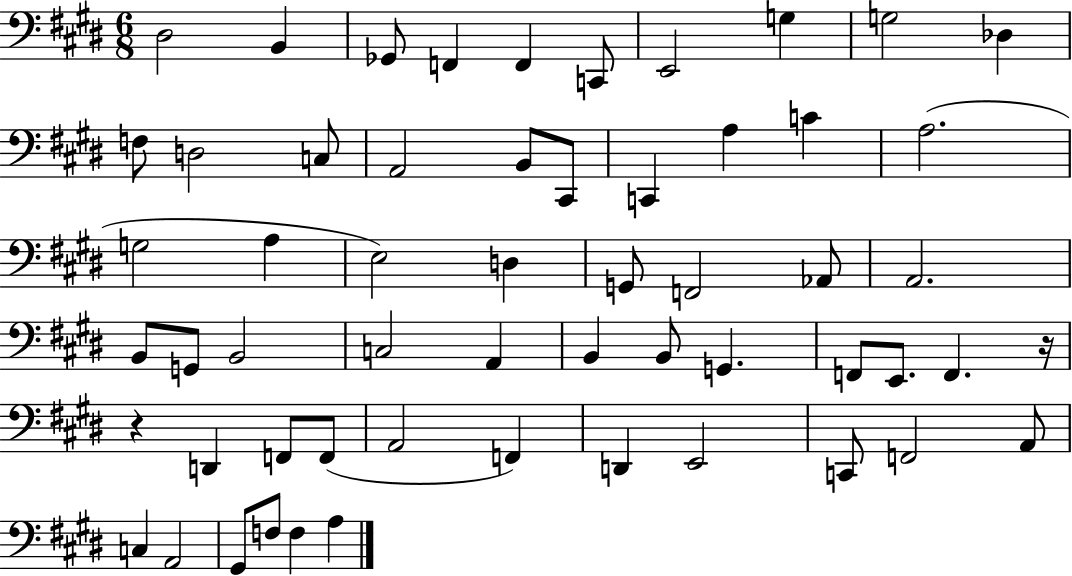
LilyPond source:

{
  \clef bass
  \numericTimeSignature
  \time 6/8
  \key e \major
  dis2 b,4 | ges,8 f,4 f,4 c,8 | e,2 g4 | g2 des4 | \break f8 d2 c8 | a,2 b,8 cis,8 | c,4 a4 c'4 | a2.( | \break g2 a4 | e2) d4 | g,8 f,2 aes,8 | a,2. | \break b,8 g,8 b,2 | c2 a,4 | b,4 b,8 g,4. | f,8 e,8. f,4. r16 | \break r4 d,4 f,8 f,8( | a,2 f,4) | d,4 e,2 | c,8 f,2 a,8 | \break c4 a,2 | gis,8 f8 f4 a4 | \bar "|."
}